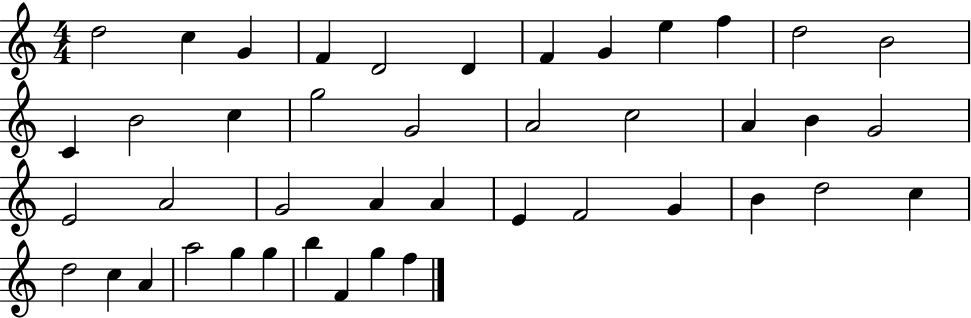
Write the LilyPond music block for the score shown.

{
  \clef treble
  \numericTimeSignature
  \time 4/4
  \key c \major
  d''2 c''4 g'4 | f'4 d'2 d'4 | f'4 g'4 e''4 f''4 | d''2 b'2 | \break c'4 b'2 c''4 | g''2 g'2 | a'2 c''2 | a'4 b'4 g'2 | \break e'2 a'2 | g'2 a'4 a'4 | e'4 f'2 g'4 | b'4 d''2 c''4 | \break d''2 c''4 a'4 | a''2 g''4 g''4 | b''4 f'4 g''4 f''4 | \bar "|."
}